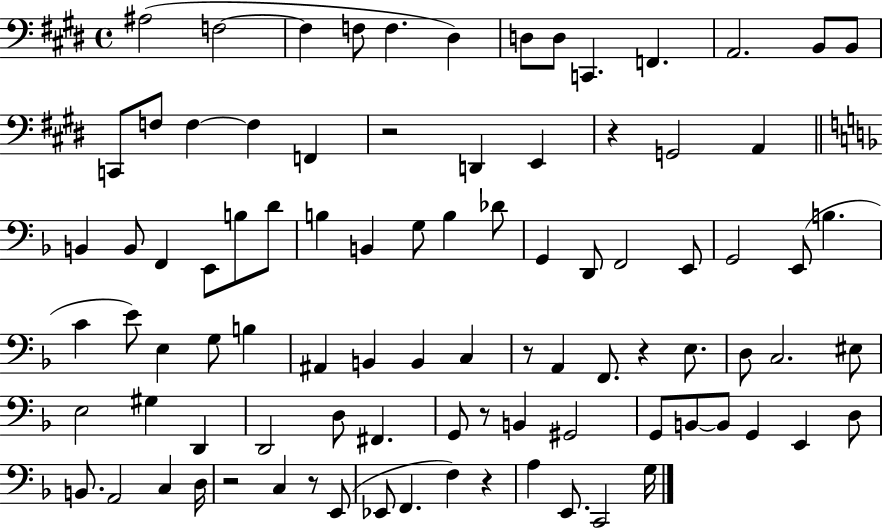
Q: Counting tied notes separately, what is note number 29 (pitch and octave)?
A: B3